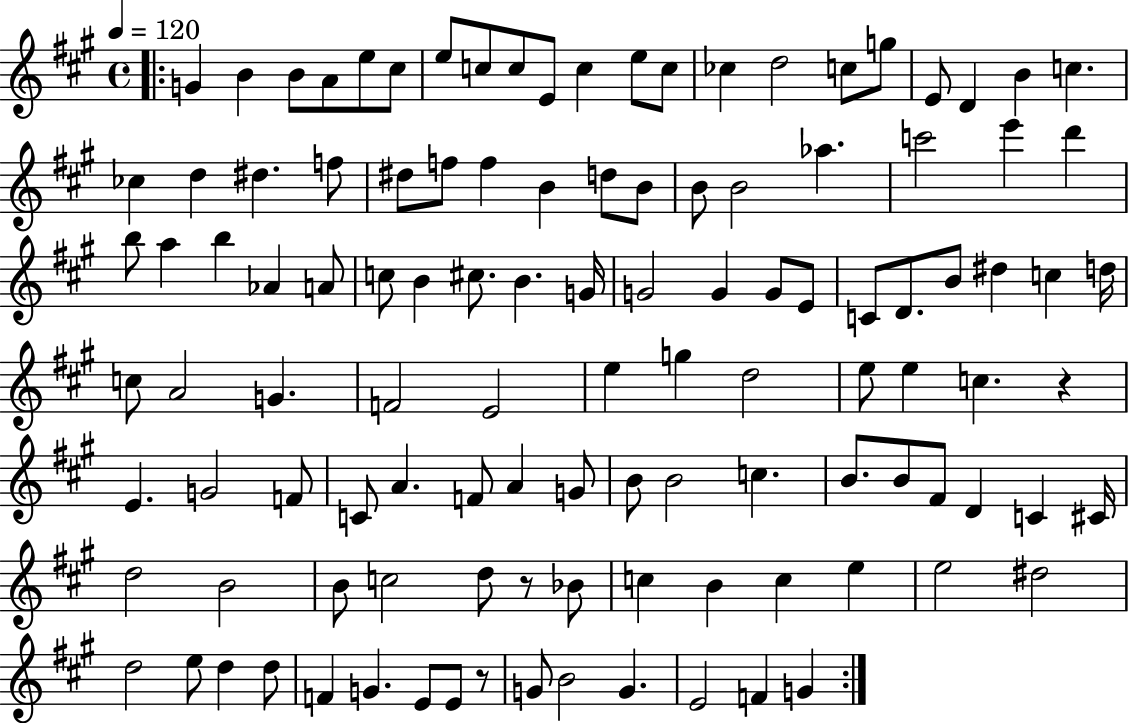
G4/q B4/q B4/e A4/e E5/e C#5/e E5/e C5/e C5/e E4/e C5/q E5/e C5/e Cb5/q D5/h C5/e G5/e E4/e D4/q B4/q C5/q. Cb5/q D5/q D#5/q. F5/e D#5/e F5/e F5/q B4/q D5/e B4/e B4/e B4/h Ab5/q. C6/h E6/q D6/q B5/e A5/q B5/q Ab4/q A4/e C5/e B4/q C#5/e. B4/q. G4/s G4/h G4/q G4/e E4/e C4/e D4/e. B4/e D#5/q C5/q D5/s C5/e A4/h G4/q. F4/h E4/h E5/q G5/q D5/h E5/e E5/q C5/q. R/q E4/q. G4/h F4/e C4/e A4/q. F4/e A4/q G4/e B4/e B4/h C5/q. B4/e. B4/e F#4/e D4/q C4/q C#4/s D5/h B4/h B4/e C5/h D5/e R/e Bb4/e C5/q B4/q C5/q E5/q E5/h D#5/h D5/h E5/e D5/q D5/e F4/q G4/q. E4/e E4/e R/e G4/e B4/h G4/q. E4/h F4/q G4/q